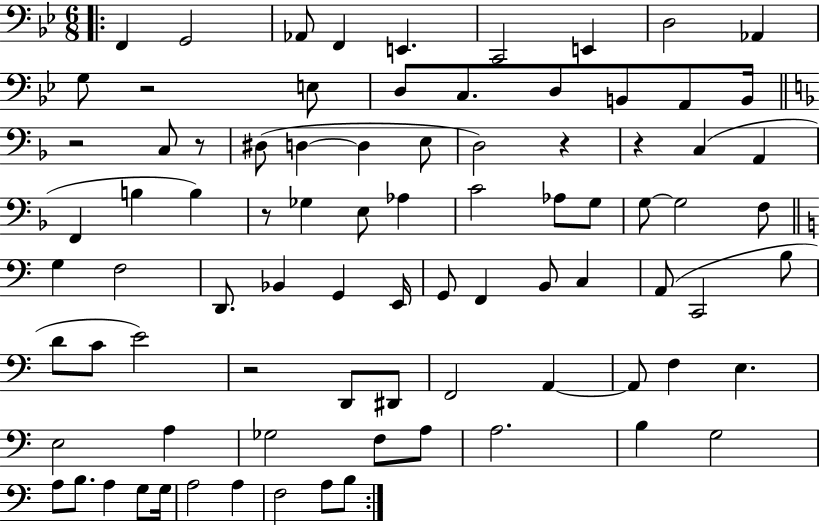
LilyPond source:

{
  \clef bass
  \numericTimeSignature
  \time 6/8
  \key bes \major
  \repeat volta 2 { \bar ".|:" f,4 g,2 | aes,8 f,4 e,4. | c,2 e,4 | d2 aes,4 | \break g8 r2 e8 | d8 c8. d8 b,8 a,8 b,16 | \bar "||" \break \key f \major r2 c8 r8 | dis8( d4~ d4 e8 | d2) r4 | r4 c4( a,4 | \break f,4 b4 b4) | r8 ges4 e8 aes4 | c'2 aes8 g8 | g8~ g2 f8 | \break \bar "||" \break \key c \major g4 f2 | d,8. bes,4 g,4 e,16 | g,8 f,4 b,8 c4 | a,8( c,2 b8 | \break d'8 c'8 e'2) | r2 d,8 dis,8 | f,2 a,4~ | a,8 f4 e4. | \break e2 a4 | ges2 f8 a8 | a2. | b4 g2 | \break a8 b8. a4 g8 g16 | a2 a4 | f2 a8 b8 | }
}